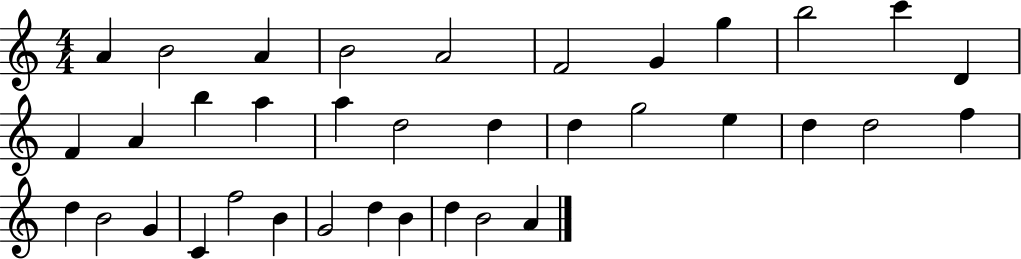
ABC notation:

X:1
T:
M:4/4
L:1/8
K:C
A2 B4 A2 | B4 A4 | F4 G2 g2 | b4 c'2 D2 |
F2 A2 b2 a2 | a2 d4 d2 | d2 g4 e2 | d2 d4 f2 |
d2 B4 G2 | C2 f4 B2 | G4 d2 B2 | d2 B4 A2 |]